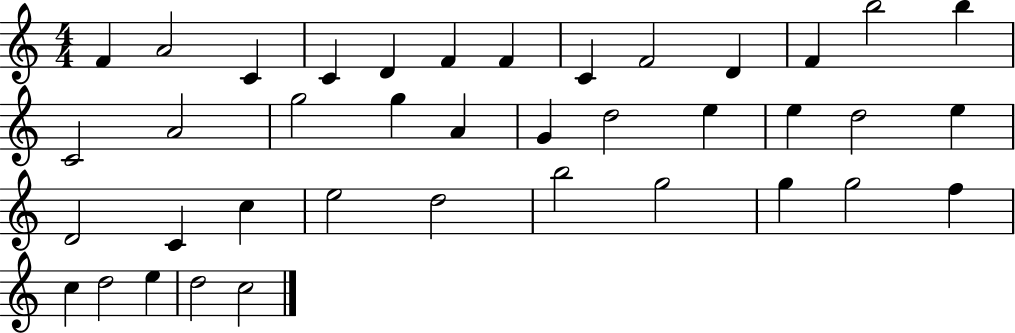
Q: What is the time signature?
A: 4/4